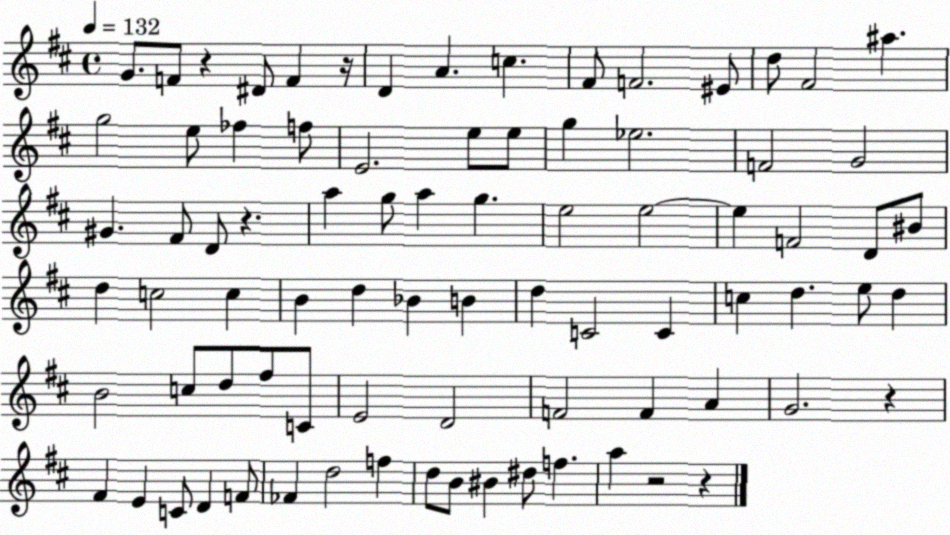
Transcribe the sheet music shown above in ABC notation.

X:1
T:
M:C
L:1/8
Q:1/4=132
K:D
G3/2 =F z2 ^D =F2 z/2 | D2 A3 =c3 | F =F6 ^E | d F4 ^a3 |
g4 e _f2 =f | E6 e e | g2 _e6 | =F4 G4 |
^G3 F D z3 | a2 g a2 g3 | e4 e4- | e2 =F4 D ^B |
d2 =c4 =c2 | B2 d2 _B2 =B2 | d2 =C4 =C2 | =c2 d3 e d2 |
B4 =c d f =C | E4 D4 | =F4 =F2 A2 | G6 z2 |
F2 E2 =C D2 =F | _F2 d4 =f2 | d B ^B2 ^d =f3 | a2 z4 z2 |]